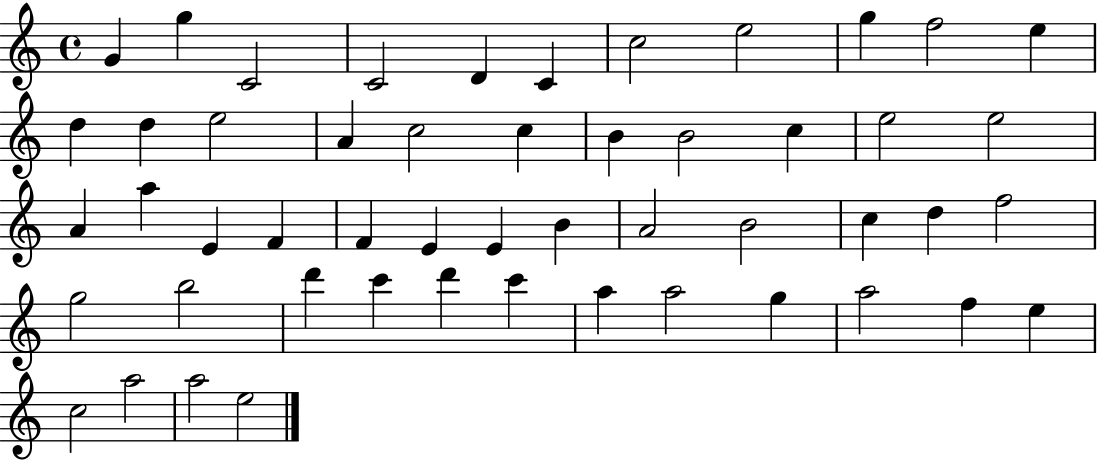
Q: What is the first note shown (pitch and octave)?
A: G4